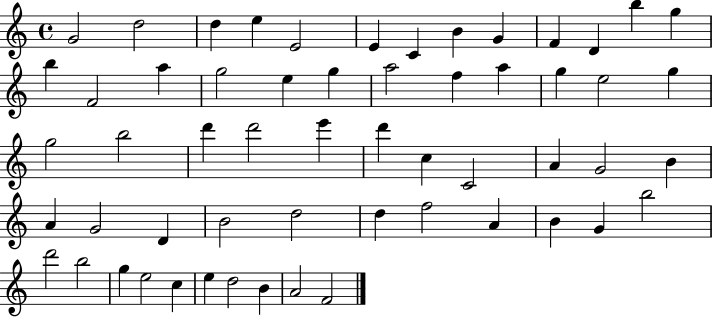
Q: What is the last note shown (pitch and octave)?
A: F4